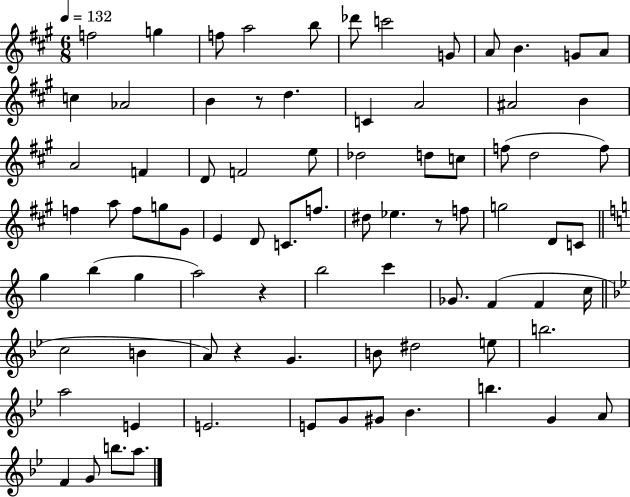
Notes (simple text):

F5/h G5/q F5/e A5/h B5/e Db6/e C6/h G4/e A4/e B4/q. G4/e A4/e C5/q Ab4/h B4/q R/e D5/q. C4/q A4/h A#4/h B4/q A4/h F4/q D4/e F4/h E5/e Db5/h D5/e C5/e F5/e D5/h F5/e F5/q A5/e F5/e G5/e G#4/e E4/q D4/e C4/e. F5/e. D#5/e Eb5/q. R/e F5/e G5/h D4/e C4/e G5/q B5/q G5/q A5/h R/q B5/h C6/q Gb4/e. F4/q F4/q C5/s C5/h B4/q A4/e R/q G4/q. B4/e D#5/h E5/e B5/h. A5/h E4/q E4/h. E4/e G4/e G#4/e Bb4/q. B5/q. G4/q A4/e F4/q G4/e B5/e. A5/e.